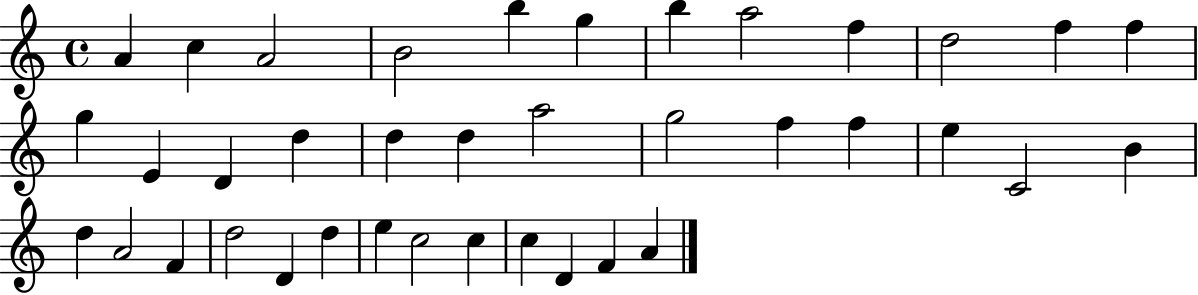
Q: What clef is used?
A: treble